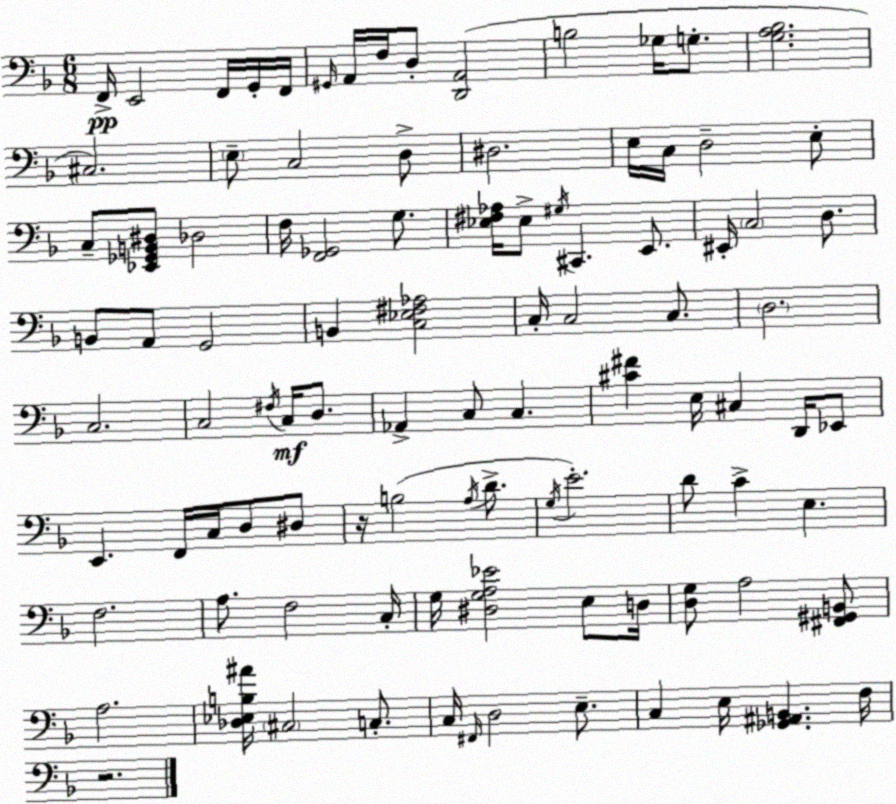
X:1
T:
M:6/8
L:1/8
K:Dm clef=bass
!pp!!accent!F,,/2 E,,4 F,,/2 .G,,/2 F,,/2 | {^G,,/2} A,,/2 F,/2 .D, ([D,,A,,]4 | =B,4 _G,/2 .=G,3/2 | [G,A,B,]6 |
^C,6) | !tenuto!E, C,4 !accent!D, | ^D,6 | E,/2 C,/2 !tenuto!D,4 .E, |
!tenuto!C, [_E,,_G,,=B,,^D,] _D,4 | F,/2 [F,,_G,,]4 =G,3/2 | [_E,^F,_A,]/2 !accent!_E, {/^G,/2} ^C,,3 =E,,3/2 | .^E,,/2 C,4 D,3/2 |
=B,, A,, G,,4 | =B,,2 [C,_E,^F,_A,]4 | .C,/2 C,4 C,3/2 | D,6 |
C,6 | C,4 {/^F,/2} !mf!C,/2 D,3/2 | !accent!_A,,2 C, C,3 | [^C^F]2 E,/2 ^C,2 D,,/2 _E,, |
E,,3 F,,/2 C,/2 D, ^D, | z/2 (=B,4 {/A,/2} !accent!D3/2 | {/G,/2} .E6) | D !accent!C2 E,3 |
F,6 | A,3/2 F,4 .C,/2 | G,/2 [^D,G,A,_E]4 =E, =D,/2 | [D,G,] A,4 [^F,,^G,,=B,,] |
A,6 | [_D,_E,=B,^A]/2 ^C,4 .=C,3/2 | C,/2 {^F,,/2} D,4 !tenuto!E,3/2 | C,2 E,/2 [_G,,^A,,=B,,]3 F,/2 |
z6 |]